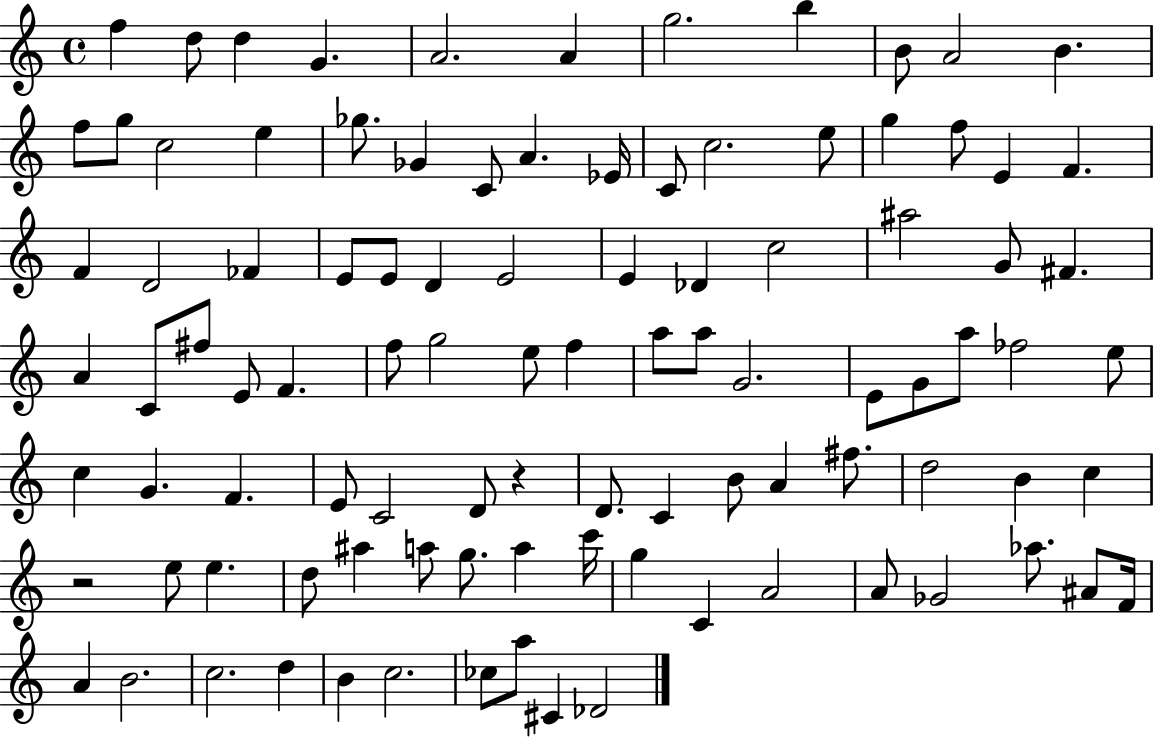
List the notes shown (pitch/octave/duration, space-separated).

F5/q D5/e D5/q G4/q. A4/h. A4/q G5/h. B5/q B4/e A4/h B4/q. F5/e G5/e C5/h E5/q Gb5/e. Gb4/q C4/e A4/q. Eb4/s C4/e C5/h. E5/e G5/q F5/e E4/q F4/q. F4/q D4/h Fb4/q E4/e E4/e D4/q E4/h E4/q Db4/q C5/h A#5/h G4/e F#4/q. A4/q C4/e F#5/e E4/e F4/q. F5/e G5/h E5/e F5/q A5/e A5/e G4/h. E4/e G4/e A5/e Fb5/h E5/e C5/q G4/q. F4/q. E4/e C4/h D4/e R/q D4/e. C4/q B4/e A4/q F#5/e. D5/h B4/q C5/q R/h E5/e E5/q. D5/e A#5/q A5/e G5/e. A5/q C6/s G5/q C4/q A4/h A4/e Gb4/h Ab5/e. A#4/e F4/s A4/q B4/h. C5/h. D5/q B4/q C5/h. Cb5/e A5/e C#4/q Db4/h